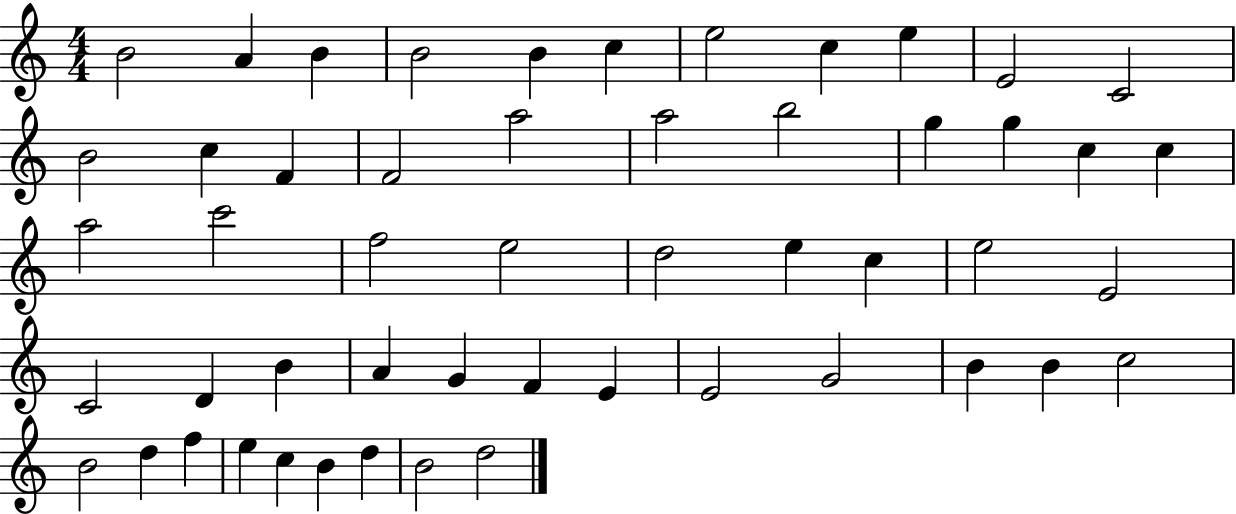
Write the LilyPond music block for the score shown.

{
  \clef treble
  \numericTimeSignature
  \time 4/4
  \key c \major
  b'2 a'4 b'4 | b'2 b'4 c''4 | e''2 c''4 e''4 | e'2 c'2 | \break b'2 c''4 f'4 | f'2 a''2 | a''2 b''2 | g''4 g''4 c''4 c''4 | \break a''2 c'''2 | f''2 e''2 | d''2 e''4 c''4 | e''2 e'2 | \break c'2 d'4 b'4 | a'4 g'4 f'4 e'4 | e'2 g'2 | b'4 b'4 c''2 | \break b'2 d''4 f''4 | e''4 c''4 b'4 d''4 | b'2 d''2 | \bar "|."
}